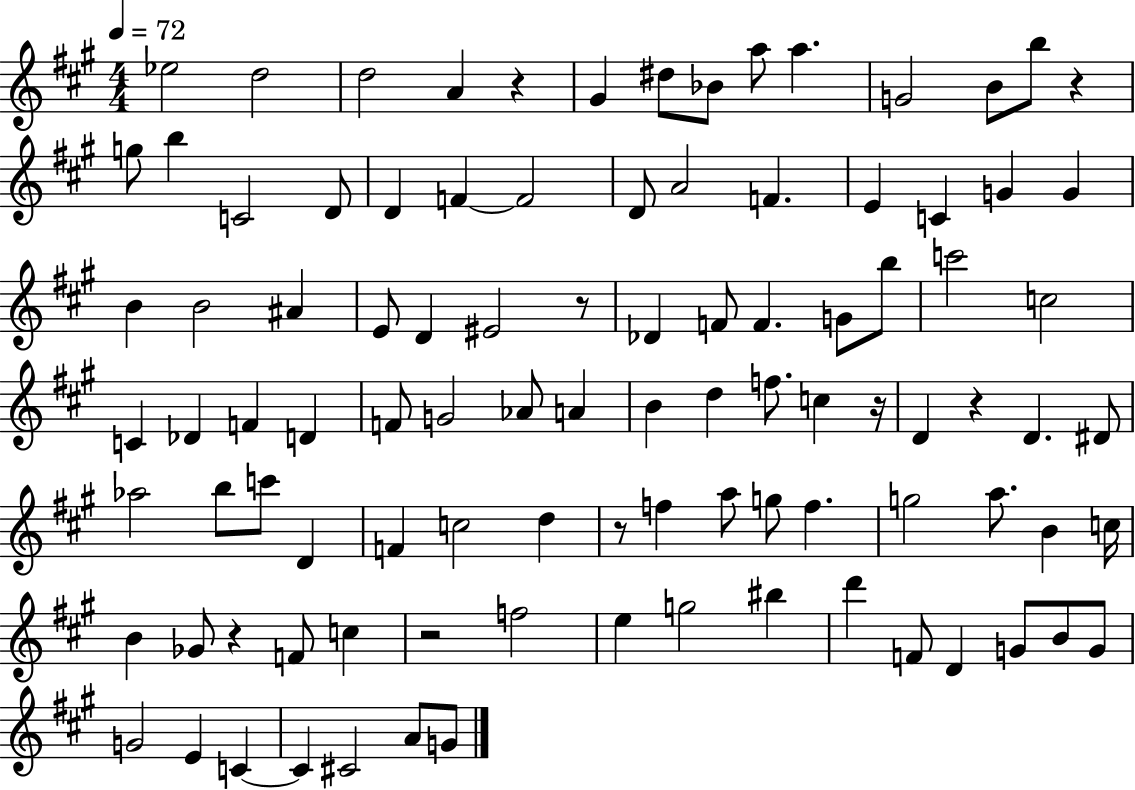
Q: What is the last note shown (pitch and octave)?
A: G4